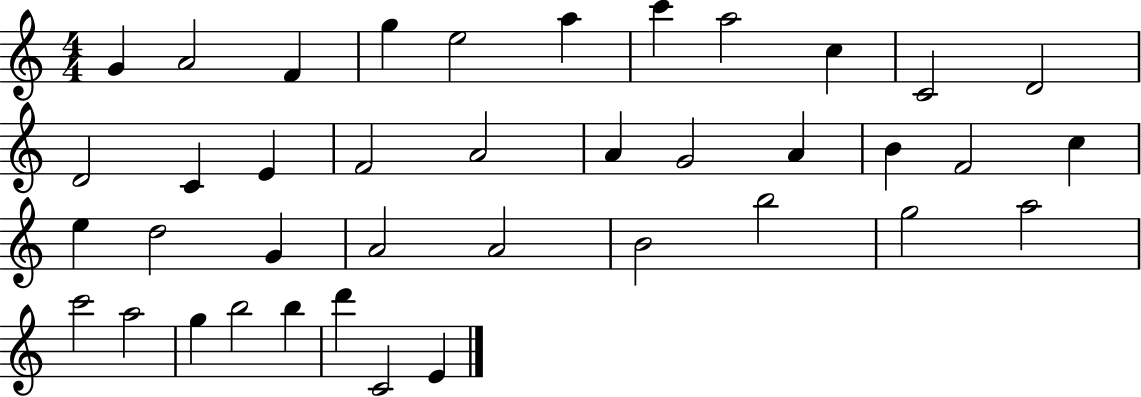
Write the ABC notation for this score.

X:1
T:
M:4/4
L:1/8
K:C
G2 A4 F2 | g2 e4 a2 | c'2 a4 c2 | C4 D4 |
D4 C2 E2 | F4 A4 | A2 G4 A2 | B2 F4 c2 |
e2 d4 G2 | A4 A4 | B4 b4 | g4 a4 |
c'4 a4 | g2 b4 b2 | d'2 C4 E2 |]